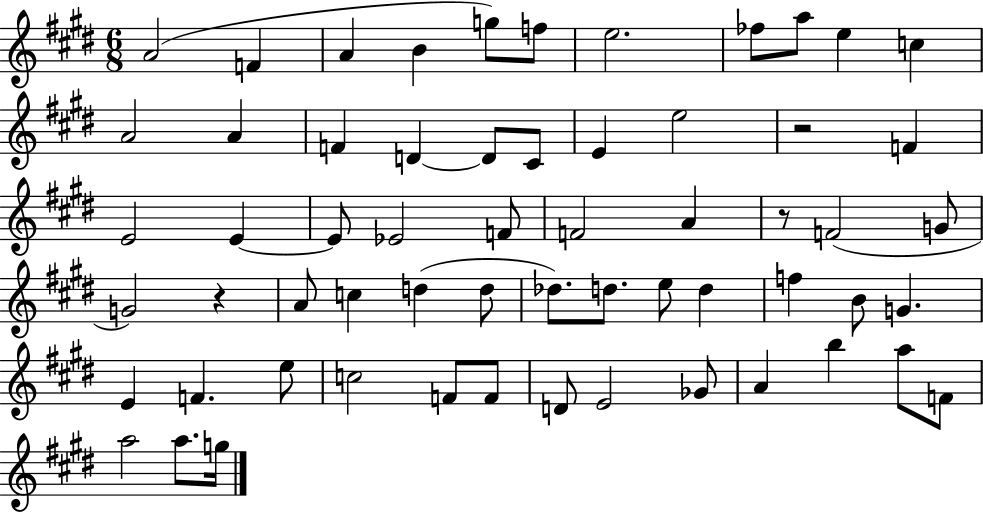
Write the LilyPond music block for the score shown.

{
  \clef treble
  \numericTimeSignature
  \time 6/8
  \key e \major
  a'2( f'4 | a'4 b'4 g''8) f''8 | e''2. | fes''8 a''8 e''4 c''4 | \break a'2 a'4 | f'4 d'4~ d'8 cis'8 | e'4 e''2 | r2 f'4 | \break e'2 e'4~ | e'8 ees'2 f'8 | f'2 a'4 | r8 f'2( g'8 | \break g'2) r4 | a'8 c''4 d''4( d''8 | des''8.) d''8. e''8 d''4 | f''4 b'8 g'4. | \break e'4 f'4. e''8 | c''2 f'8 f'8 | d'8 e'2 ges'8 | a'4 b''4 a''8 f'8 | \break a''2 a''8. g''16 | \bar "|."
}